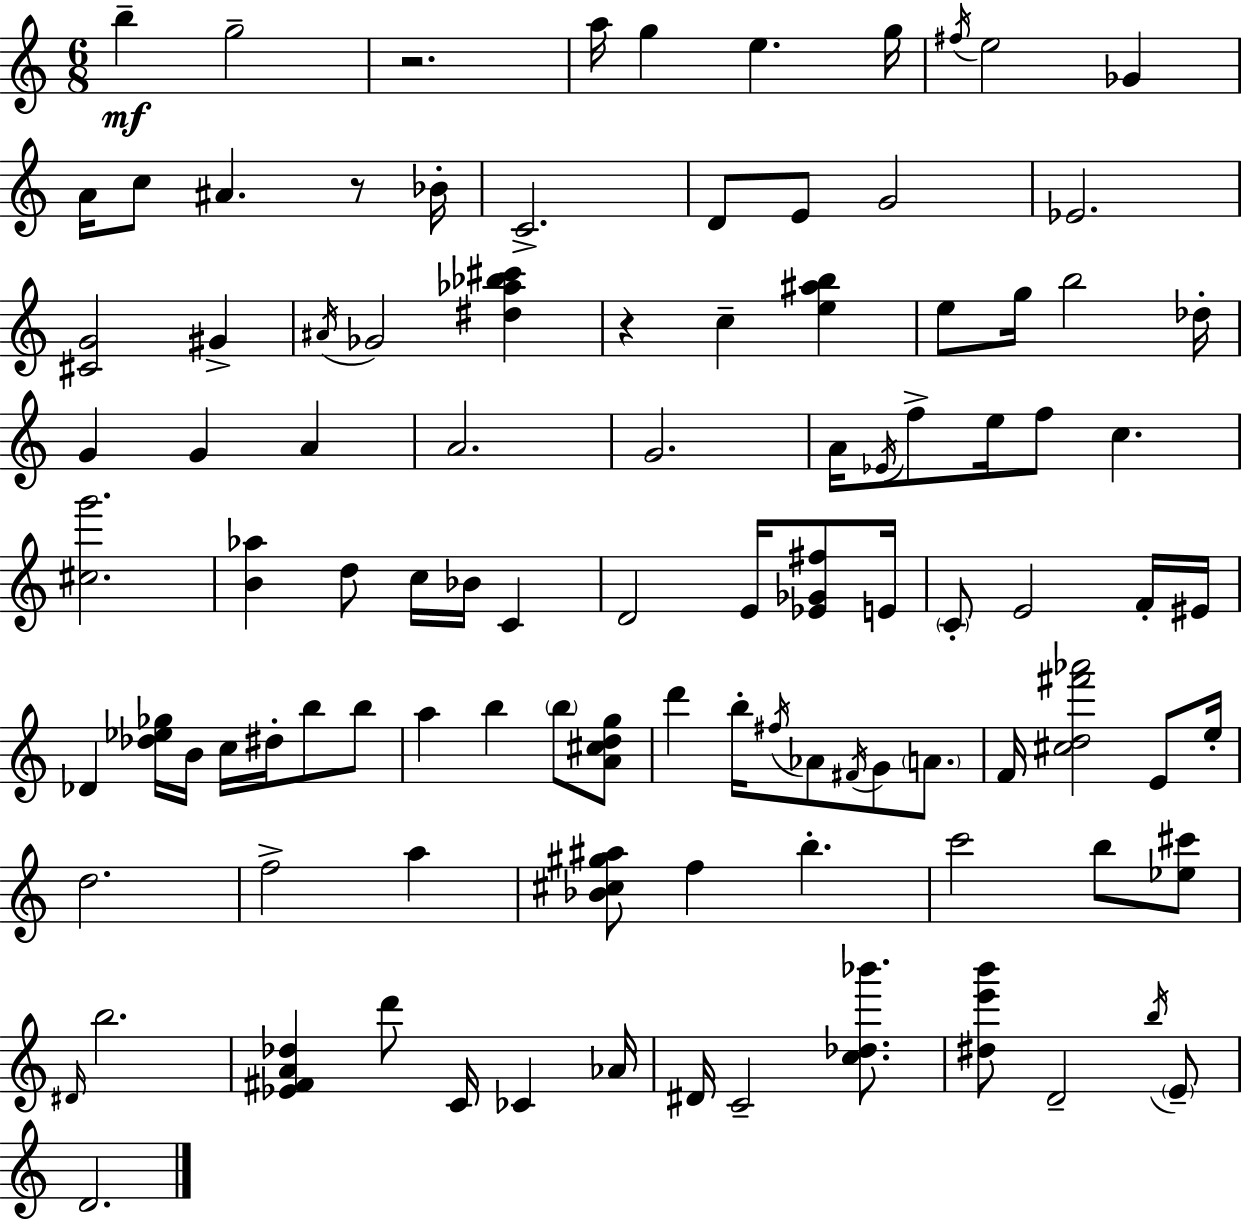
X:1
T:
M:6/8
L:1/8
K:C
!mf!!tenuto!b2 !tenuto!g4 | z6 | a/2 g2 e3 g/2 | {/^f/2} e4 _G2 |
A/2 c ^A3 z ._B/2 | !accent!C6 | D E G4 | _E6 |
[^CG]4 !accent!^G2 | {/^A/2} _G4 [^d_a_b^c']2 | z2 !tenuto!c2 [e^ab]2 | e g/2 b4 ._d/2 |
G2 G2 A2 | A6 | G6 | A/2 {/_E/2} !accent!f =e/2 f c3 |
[^cg']6 | [B_a]2 d c/2 _B/2 C2 | D4 E/2 [_E_G^f] =E/2 | .C E4 .F/2 ^E/2 |
_D2 [_d_e_g]/2 B/2 c/2 .^d/2 b b | a2 b2 b [A^cdg] | d'2 .b/2 {/^f/2} _A {/^F/2} G =A3/2 | F/2 [^cd^f'_a']4 E .e/2 |
d6 | !accent!f4 a2 | [_B^c^g^a] f2 .=b3 | c'4 b [_e^c'] |
{^D/2} b6 | [_E^FA_d]2 =d' C/2 _C2 _A/2 | ^D/2 !tenuto!C4 [c_d_b']3/2 | [^de'b'] !tenuto!=D4 {/b/2} !tenuto!E |
D6 |]